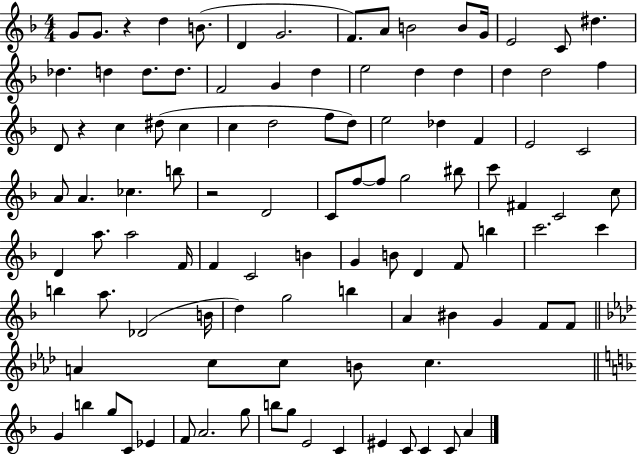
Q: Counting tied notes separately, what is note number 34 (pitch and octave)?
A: F5